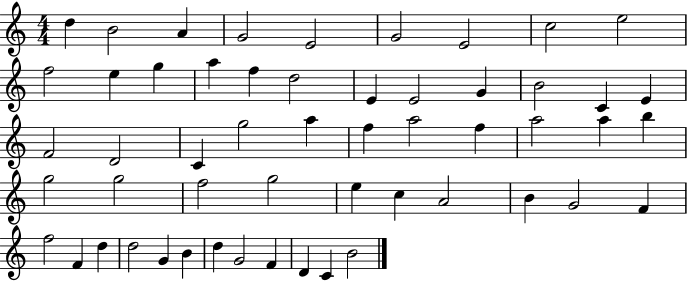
{
  \clef treble
  \numericTimeSignature
  \time 4/4
  \key c \major
  d''4 b'2 a'4 | g'2 e'2 | g'2 e'2 | c''2 e''2 | \break f''2 e''4 g''4 | a''4 f''4 d''2 | e'4 e'2 g'4 | b'2 c'4 e'4 | \break f'2 d'2 | c'4 g''2 a''4 | f''4 a''2 f''4 | a''2 a''4 b''4 | \break g''2 g''2 | f''2 g''2 | e''4 c''4 a'2 | b'4 g'2 f'4 | \break f''2 f'4 d''4 | d''2 g'4 b'4 | d''4 g'2 f'4 | d'4 c'4 b'2 | \break \bar "|."
}